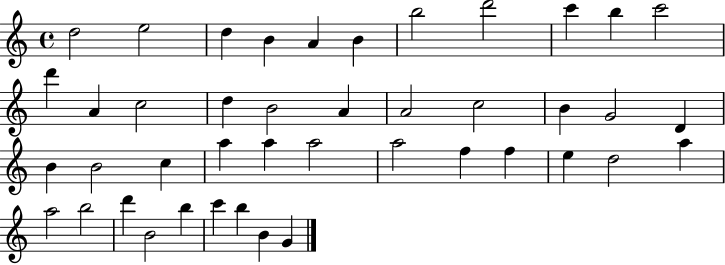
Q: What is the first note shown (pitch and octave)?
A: D5